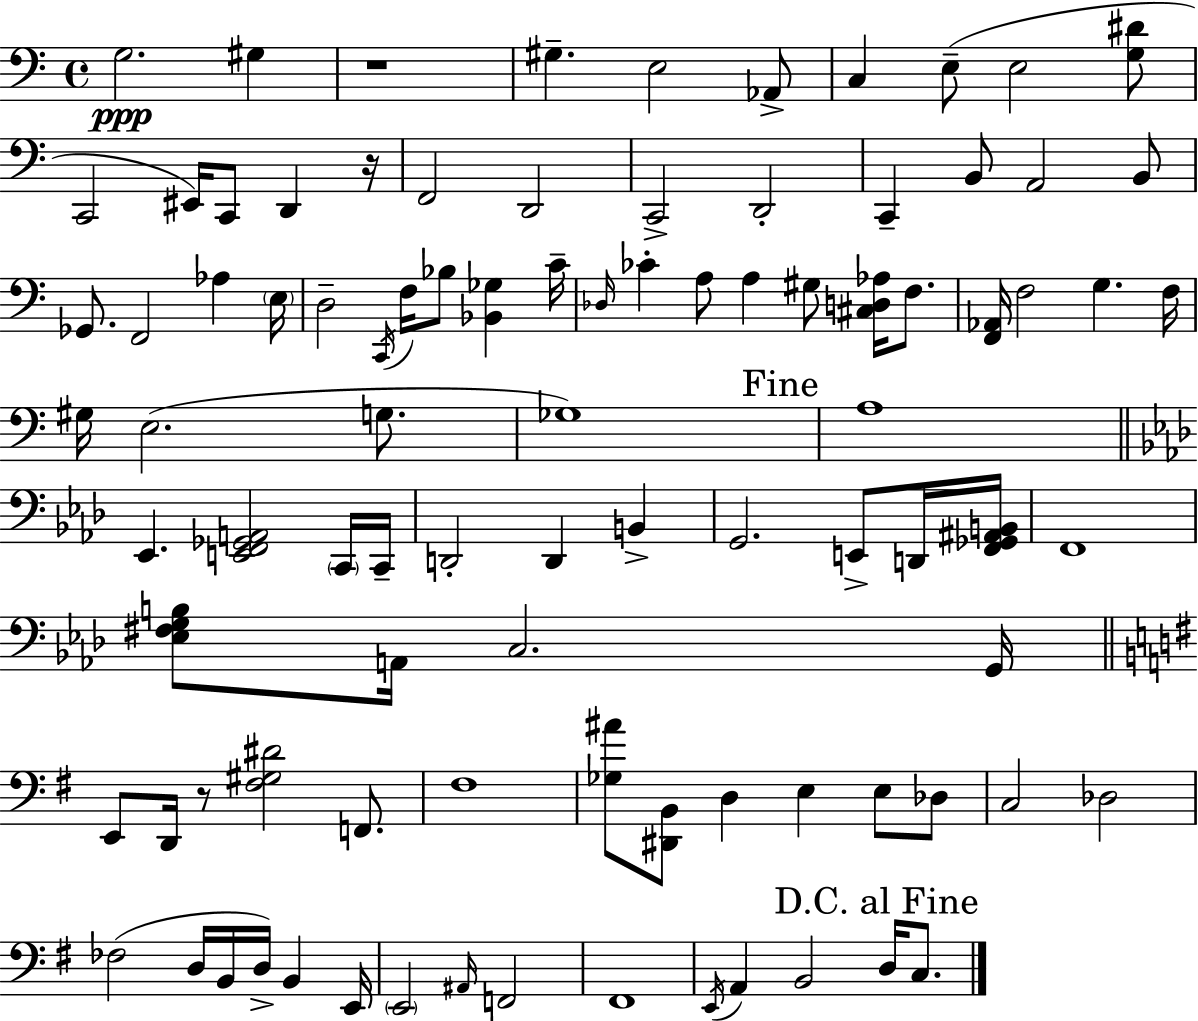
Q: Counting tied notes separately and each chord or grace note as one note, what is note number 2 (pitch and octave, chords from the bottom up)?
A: G#3